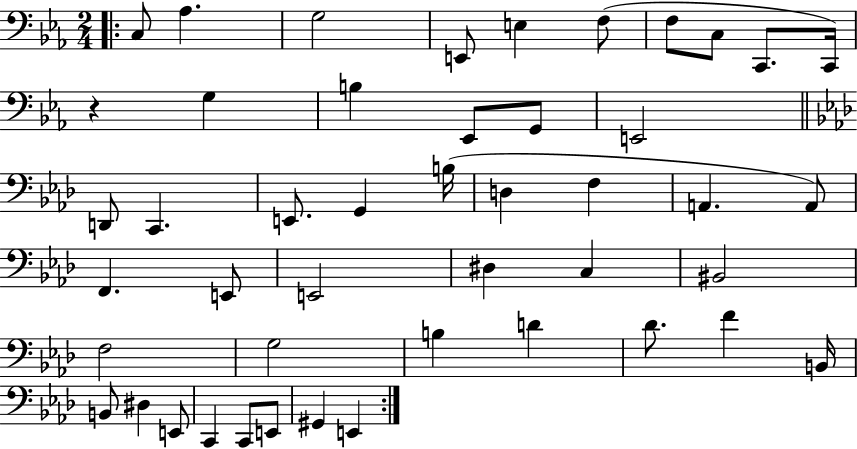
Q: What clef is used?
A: bass